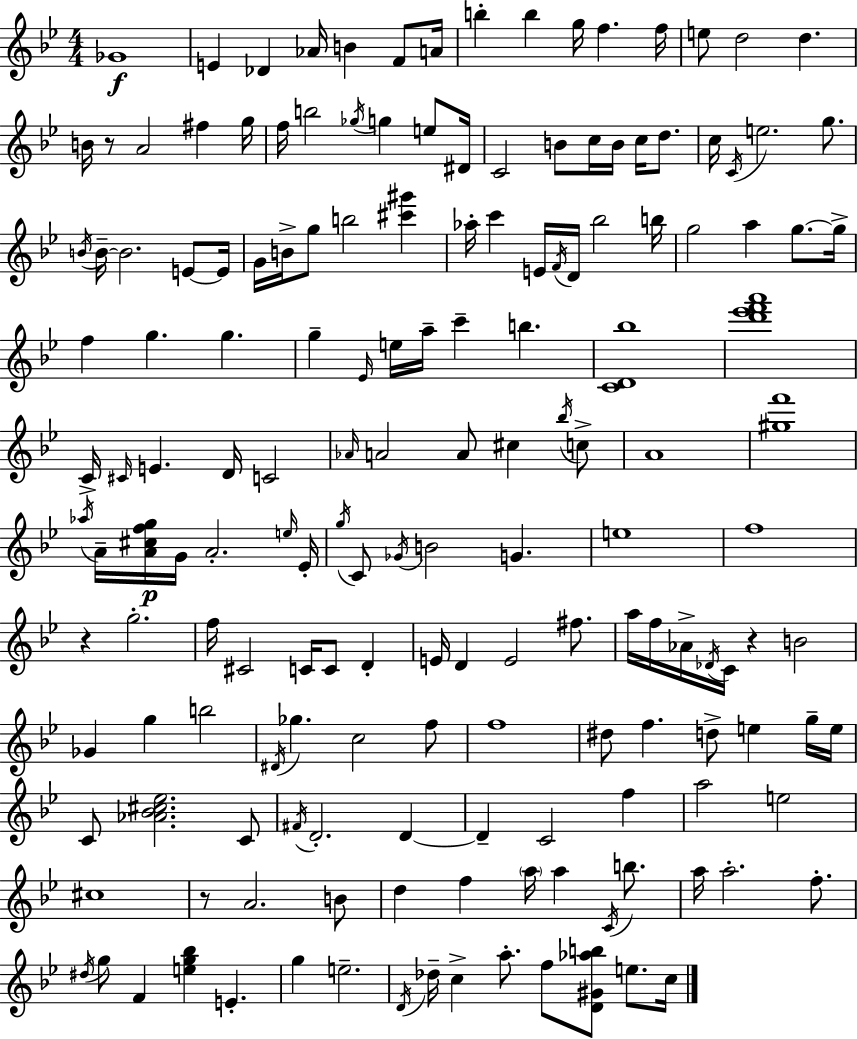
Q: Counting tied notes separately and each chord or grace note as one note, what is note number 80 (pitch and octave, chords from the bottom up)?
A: [G#5,F6]